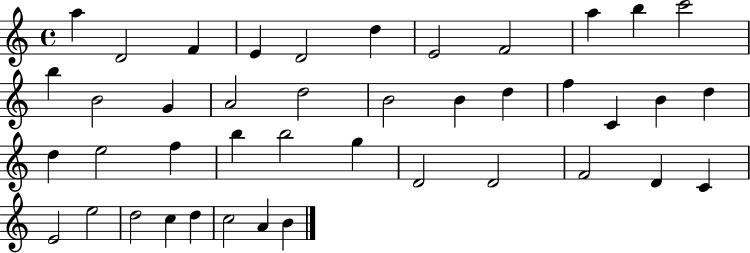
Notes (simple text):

A5/q D4/h F4/q E4/q D4/h D5/q E4/h F4/h A5/q B5/q C6/h B5/q B4/h G4/q A4/h D5/h B4/h B4/q D5/q F5/q C4/q B4/q D5/q D5/q E5/h F5/q B5/q B5/h G5/q D4/h D4/h F4/h D4/q C4/q E4/h E5/h D5/h C5/q D5/q C5/h A4/q B4/q